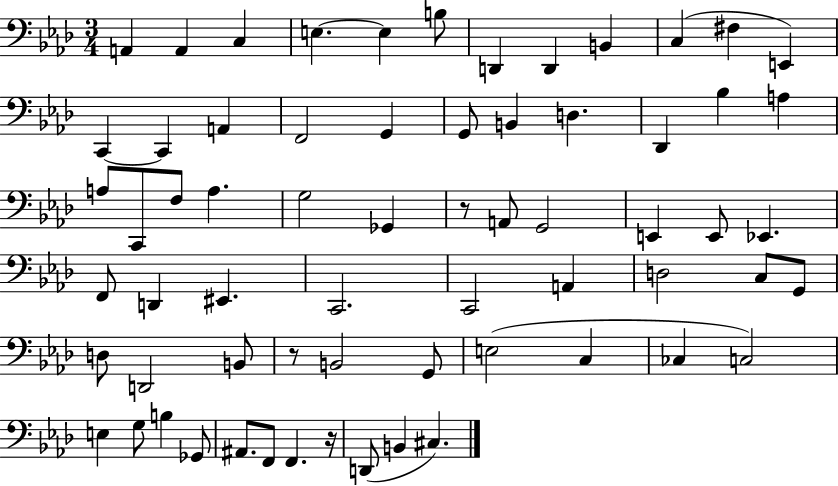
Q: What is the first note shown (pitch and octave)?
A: A2